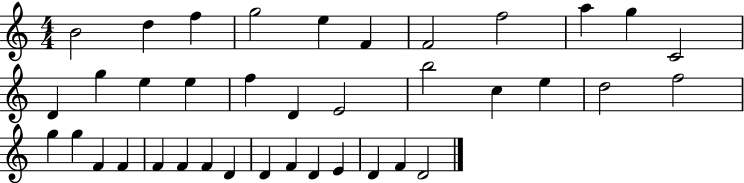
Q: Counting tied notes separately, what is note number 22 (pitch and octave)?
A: D5